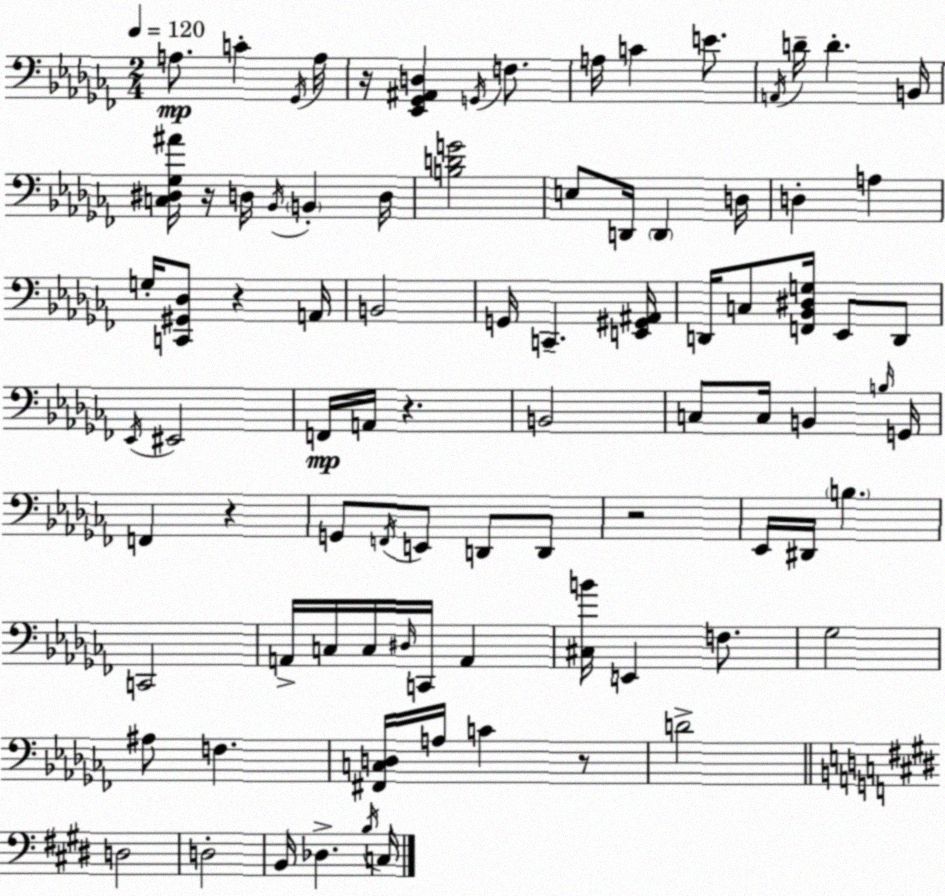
X:1
T:
M:2/4
L:1/8
Q:1/4=120
K:Abm clef=bass
!mp!=A,3/2 .=C2 {/G,,/2} =A,/2 | z/2 [E,,G,,^A,,=D,]2 {/=G,,/2} =F,3/2 | =A,/2 =C2 =E3/2 | {/=A,,/2} !tenuto!=D/2 .=D3 =B,,/2 |
[=C,^D,G,^A]/2 z/2 =D,/2 {/B,,/2} .=B,,2 =D,/2 | [=B,=D=G]4 | =E, =D,,/2 =D,,2 =D,/2 | .=D,2 =A,2 |
.=G,/2 [=C,,^G,,D,] z2 =A,,/2 | =B,,4 | =G,,/2 !tenuto!=C,,3 [=E,,^G,,^A,,]/2 | =D,,/2 =C, [=F,,B,,^D,=G,]/2 E,, =D,, |
{/E,,/2} ^E,,4 | !mp!=F,,/2 =A,,/2 z3 | =B,,4 | =C, =C,/2 =B,,2 {=B,/2} =G,,/2 |
=F,,2 z2 | =G,, {/=F,,/2} =E,, =D,, =D,, | z4 | E,,/2 ^D,,/2 =B,3 |
=C,,4 | !accent!=A,,/2 =C,/2 =C,/2 {^D,/2} =C,,/2 =A,,2 | [^C,=B]/2 =E,,2 =F,3/2 | G,4 |
^A, =F,3 | [^F,,=C,=D,]/2 =A,/2 =C2 z | !accent!=D4 ||
K:E clef=bass
=D,4 | .=D,4 | B,,/2 !accent!_D,3 {/B,/2} =C,/2 |]